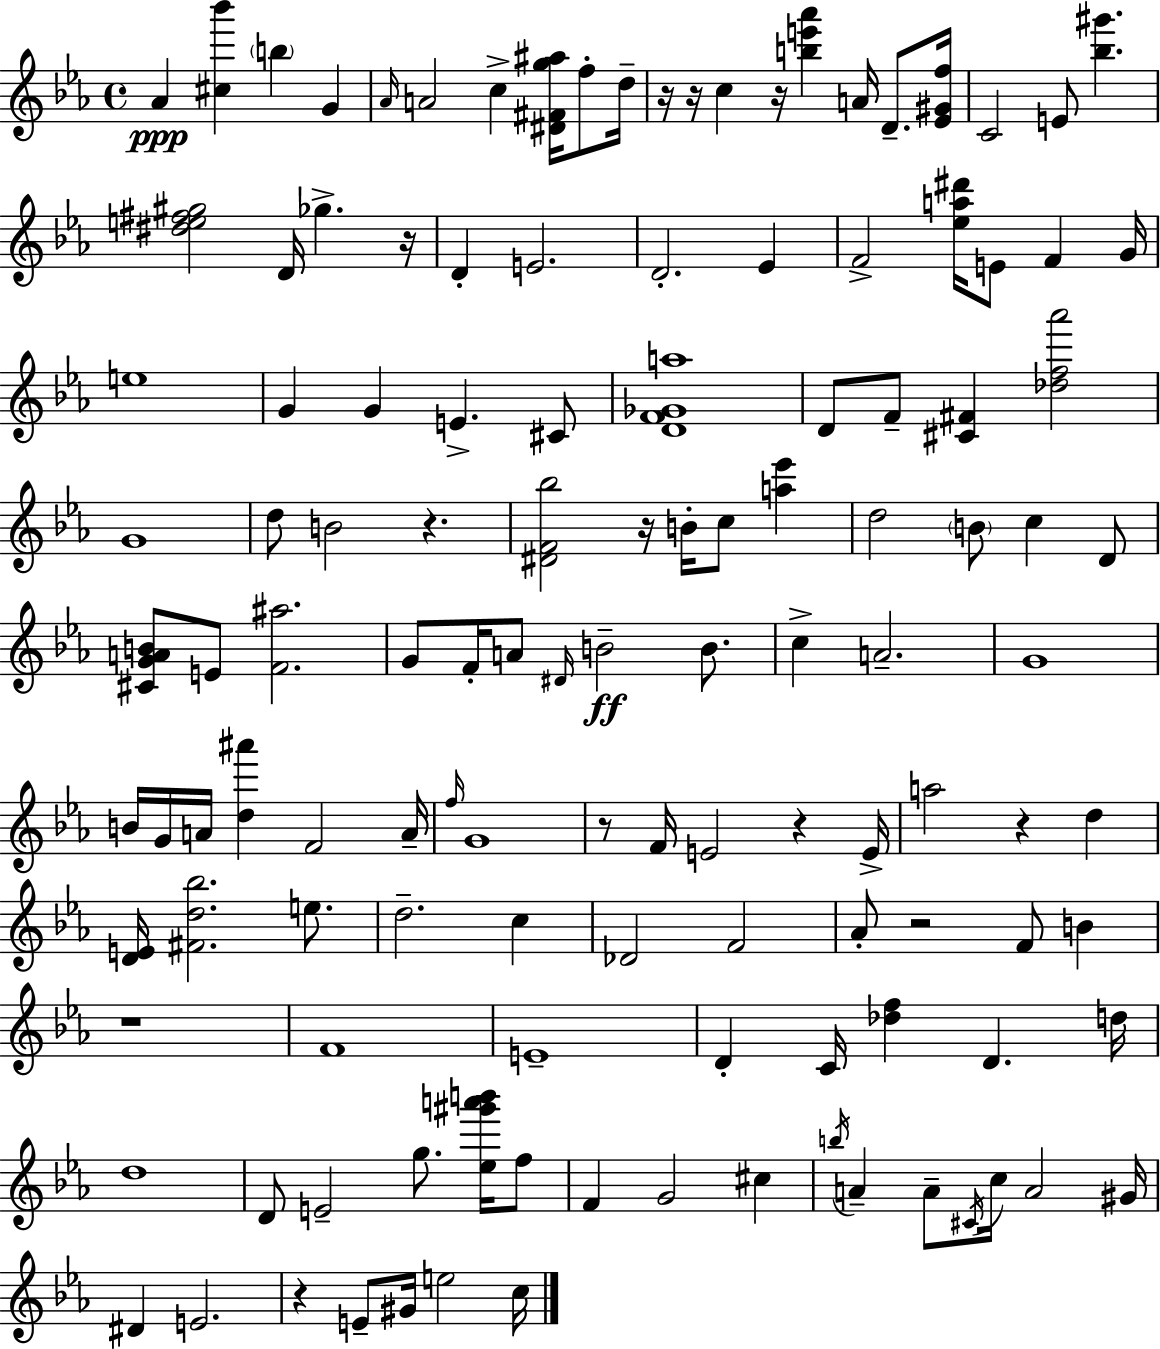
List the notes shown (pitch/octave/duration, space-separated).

Ab4/q [C#5,Bb6]/q B5/q G4/q {Ab4/s} A4/h C5/q [D#4,F#4,G5,A#5]/s F5/e D5/s R/s R/s C5/q R/s [B5,E6,Ab6]/q A4/s D4/e. [Eb4,G#4,F5]/s C4/h E4/e [Bb5,G#6]/q. [D#5,E5,F#5,G#5]/h D4/s Gb5/q. R/s D4/q E4/h. D4/h. Eb4/q F4/h [Eb5,A5,D#6]/s E4/e F4/q G4/s E5/w G4/q G4/q E4/q. C#4/e [D4,F4,Gb4,A5]/w D4/e F4/e [C#4,F#4]/q [Db5,F5,Ab6]/h G4/w D5/e B4/h R/q. [D#4,F4,Bb5]/h R/s B4/s C5/e [A5,Eb6]/q D5/h B4/e C5/q D4/e [C#4,G4,A4,B4]/e E4/e [F4,A#5]/h. G4/e F4/s A4/e {D#4/s} B4/h B4/e. C5/q A4/h. G4/w B4/s G4/s A4/s [D5,A#6]/q F4/h A4/s {F5/s} G4/w R/e F4/s E4/h R/q E4/s A5/h R/q D5/q [D4,E4]/s [F#4,D5,Bb5]/h. E5/e. D5/h. C5/q Db4/h F4/h Ab4/e R/h F4/e B4/q R/w F4/w E4/w D4/q C4/s [Db5,F5]/q D4/q. D5/s D5/w D4/e E4/h G5/e. [Eb5,G#6,A6,B6]/s F5/e F4/q G4/h C#5/q {B5/s} A4/q A4/e {C#4/s} C5/s A4/h G#4/s D#4/q E4/h. R/q E4/e G#4/s E5/h C5/s